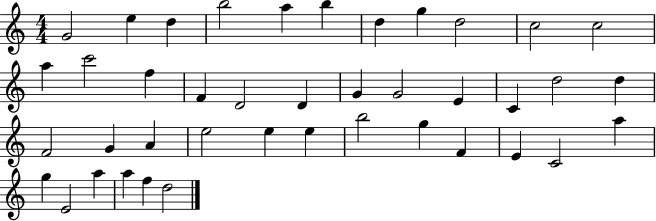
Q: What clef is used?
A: treble